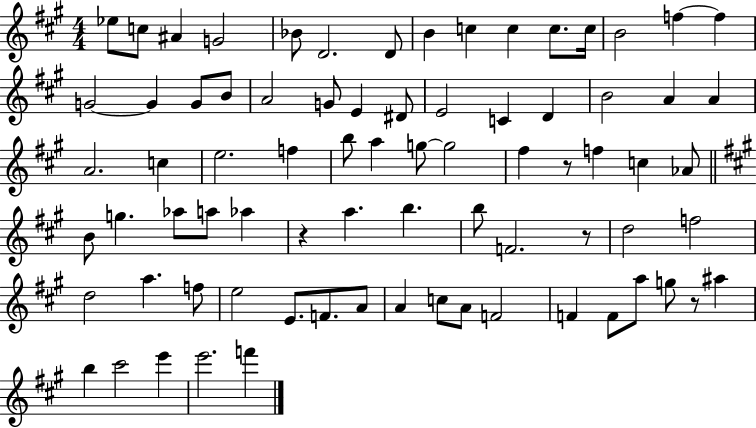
{
  \clef treble
  \numericTimeSignature
  \time 4/4
  \key a \major
  ees''8 c''8 ais'4 g'2 | bes'8 d'2. d'8 | b'4 c''4 c''4 c''8. c''16 | b'2 f''4~ f''4 | \break g'2~ g'4 g'8 b'8 | a'2 g'8 e'4 dis'8 | e'2 c'4 d'4 | b'2 a'4 a'4 | \break a'2. c''4 | e''2. f''4 | b''8 a''4 g''8~ g''2 | fis''4 r8 f''4 c''4 aes'8 | \break \bar "||" \break \key a \major b'8 g''4. aes''8 a''8 aes''4 | r4 a''4. b''4. | b''8 f'2. r8 | d''2 f''2 | \break d''2 a''4. f''8 | e''2 e'8. f'8. a'8 | a'4 c''8 a'8 f'2 | f'4 f'8 a''8 g''8 r8 ais''4 | \break b''4 cis'''2 e'''4 | e'''2. f'''4 | \bar "|."
}